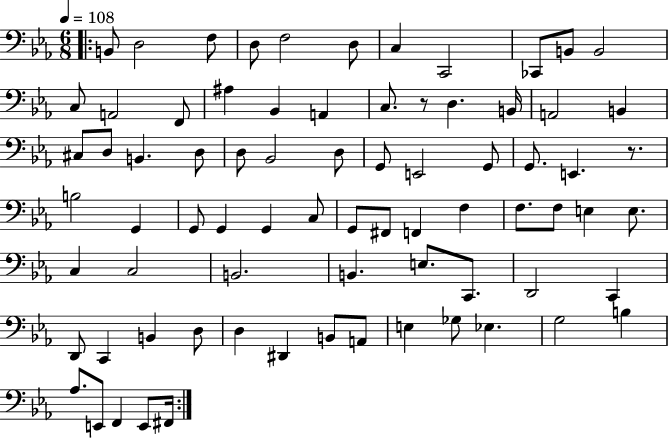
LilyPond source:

{
  \clef bass
  \numericTimeSignature
  \time 6/8
  \key ees \major
  \tempo 4 = 108
  \repeat volta 2 { \bar ".|:" b,8 d2 f8 | d8 f2 d8 | c4 c,2 | ces,8 b,8 b,2 | \break c8 a,2 f,8 | ais4 bes,4 a,4 | c8. r8 d4. b,16 | a,2 b,4 | \break cis8 d8 b,4. d8 | d8 bes,2 d8 | g,8 e,2 g,8 | g,8. e,4. r8. | \break b2 g,4 | g,8 g,4 g,4 c8 | g,8 fis,8 f,4 f4 | f8. f8 e4 e8. | \break c4 c2 | b,2. | b,4. e8. c,8. | d,2 c,4 | \break d,8 c,4 b,4 d8 | d4 dis,4 b,8 a,8 | e4 ges8 ees4. | g2 b4 | \break aes8. e,8 f,4 e,8 fis,16 | }
}